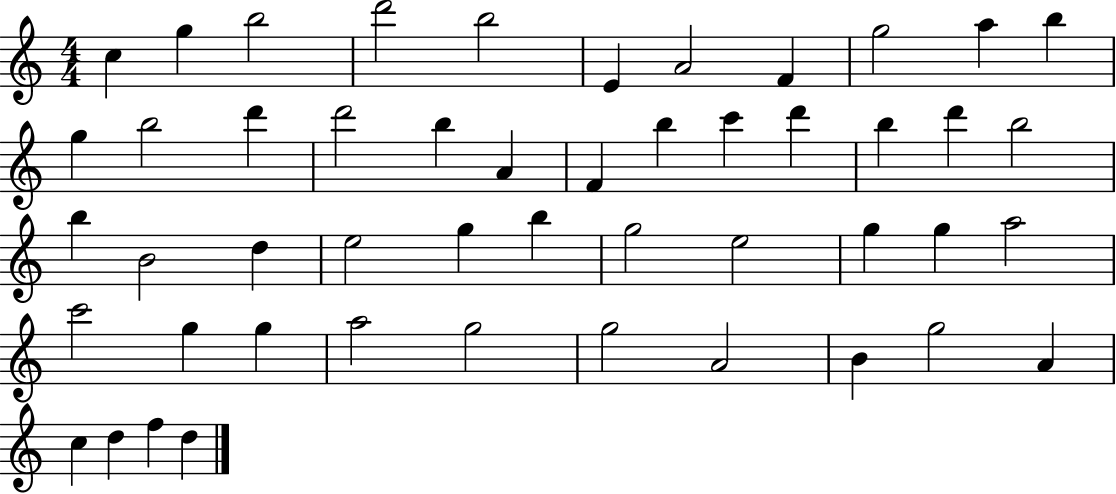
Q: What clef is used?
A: treble